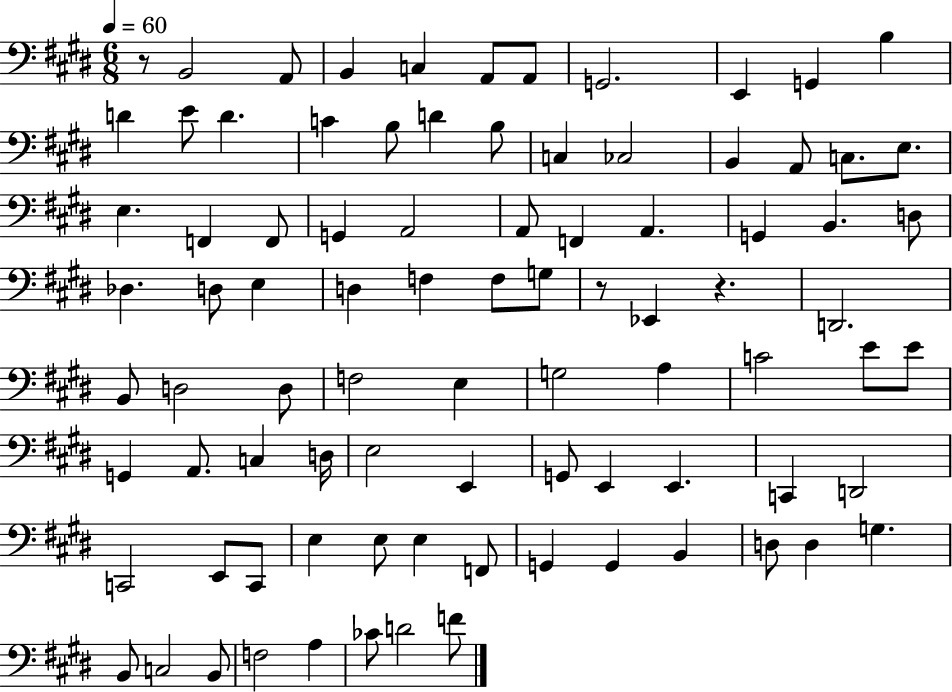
{
  \clef bass
  \numericTimeSignature
  \time 6/8
  \key e \major
  \tempo 4 = 60
  r8 b,2 a,8 | b,4 c4 a,8 a,8 | g,2. | e,4 g,4 b4 | \break d'4 e'8 d'4. | c'4 b8 d'4 b8 | c4 ces2 | b,4 a,8 c8. e8. | \break e4. f,4 f,8 | g,4 a,2 | a,8 f,4 a,4. | g,4 b,4. d8 | \break des4. d8 e4 | d4 f4 f8 g8 | r8 ees,4 r4. | d,2. | \break b,8 d2 d8 | f2 e4 | g2 a4 | c'2 e'8 e'8 | \break g,4 a,8. c4 d16 | e2 e,4 | g,8 e,4 e,4. | c,4 d,2 | \break c,2 e,8 c,8 | e4 e8 e4 f,8 | g,4 g,4 b,4 | d8 d4 g4. | \break b,8 c2 b,8 | f2 a4 | ces'8 d'2 f'8 | \bar "|."
}